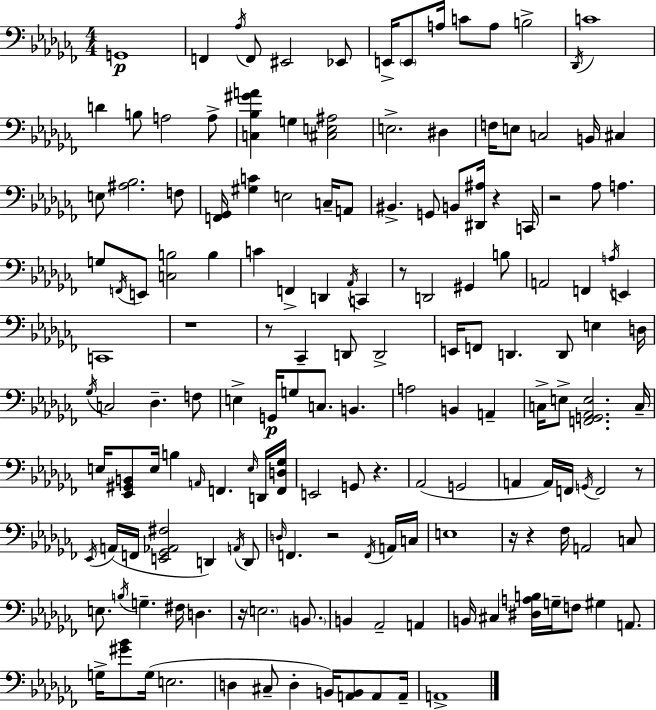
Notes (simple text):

G2/w F2/q {Ab3/s} F2/e E#2/h Eb2/e E2/s E2/e A3/s C4/e A3/e B3/h {Db2/s} C4/w D4/q B3/e A3/h A3/e [C3,Bb3,G#4,A4]/q G3/q [C#3,E3,A#3]/h E3/h. D#3/q F3/s E3/e C3/h B2/s C#3/q E3/e [A#3,Bb3]/h. F3/e [F2,Gb2]/s [G#3,C4]/q E3/h C3/s A2/e B#2/q. G2/e B2/e [D#2,A#3]/s R/q C2/s R/h Ab3/e A3/q. G3/e {F2/s} E2/e [C3,B3]/h B3/q C4/q F2/q D2/q {Ab2/s} C2/q R/e D2/h G#2/q B3/e A2/h F2/q {A3/s} E2/q C2/w R/w R/e Cb2/q D2/e D2/h E2/s F2/e D2/q. D2/e E3/q D3/s {Gb3/s} C3/h Db3/q. F3/e E3/q G2/s G3/e C3/e. B2/q. A3/h B2/q A2/q C3/s E3/e [F2,G2,Ab2,E3]/h. C3/s E3/s [Eb2,G#2,B2]/e E3/s B3/q {A2/s} F2/q. {E3/s} D2/s [F2,D3,Gb3]/s E2/h G2/e R/q. Ab2/h G2/h A2/q A2/s F2/s {G2/s} F2/h R/e {Eb2/s} A2/s F2/s [E2,Gb2,Ab2,F#3]/h D2/q {A2/s} D2/e {D3/s} F2/q. R/h {F2/s} A2/s C3/s E3/w R/s R/q Fb3/s A2/h C3/e E3/e. {B3/s} G3/q. F#3/s D3/q. R/s E3/h. B2/e. B2/q Ab2/h A2/q B2/s C#3/q [D#3,A3,B3]/s G3/s F3/e G#3/q A2/e. G3/s [G#4,Bb4]/e G3/s E3/h. D3/q C#3/e D3/q B2/s [A2,B2]/e A2/e A2/s A2/w